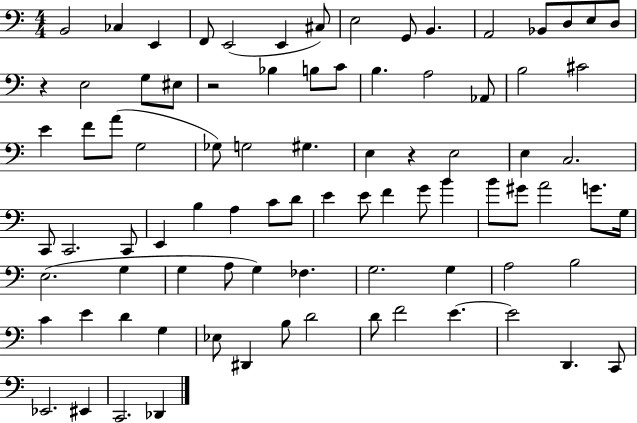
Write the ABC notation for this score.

X:1
T:
M:4/4
L:1/8
K:C clef=bass
B,,4 _C,2 E,,2 | F,, (E,,4 E,,2 ^C,) | E,4 G,, B,,3 | A,,4 _B,, D, E, D, |
z2 E,4 G, ^E, | z4 _B,2 =B, C | B,3 A,4 _A,, | B,4 ^C4 |
E2 F (A G,4 | _G,) =G,4 ^G,3 | E,2 z2 E,4 | E,2 C,6 |
C,, C,,6 C,, | E,,2 B,2 A,2 C D | E2 E F2 G B2 | B ^G A4 =G3/2 =G,/2 |
(E,6 G,2 | G,2 A, G,2) _F,3 | G,6 G,2 | A,4 B,4 |
C2 E2 D2 G,2 | _E, ^D,,2 B, =D4 | D F4 E3- | E4 D,,3 C,, |
_E,,6 ^E,,2 | C,,6 _D,,2 |]